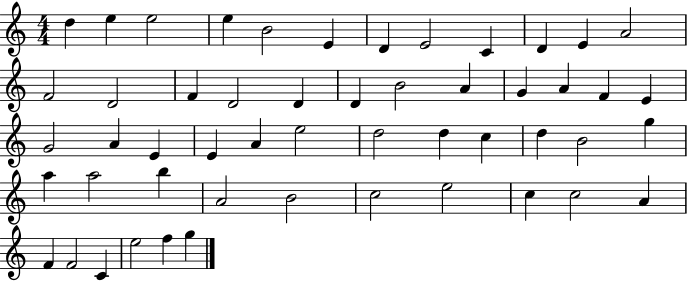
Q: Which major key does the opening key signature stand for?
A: C major